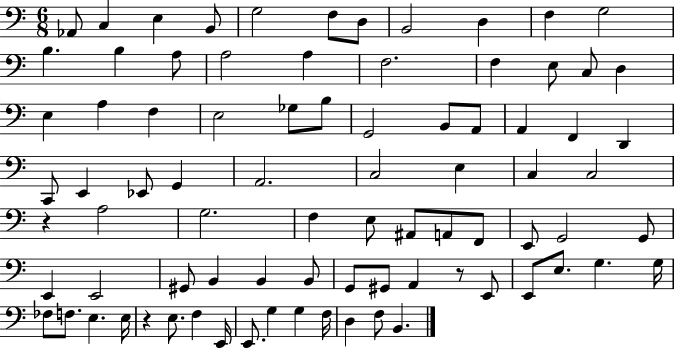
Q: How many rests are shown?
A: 3